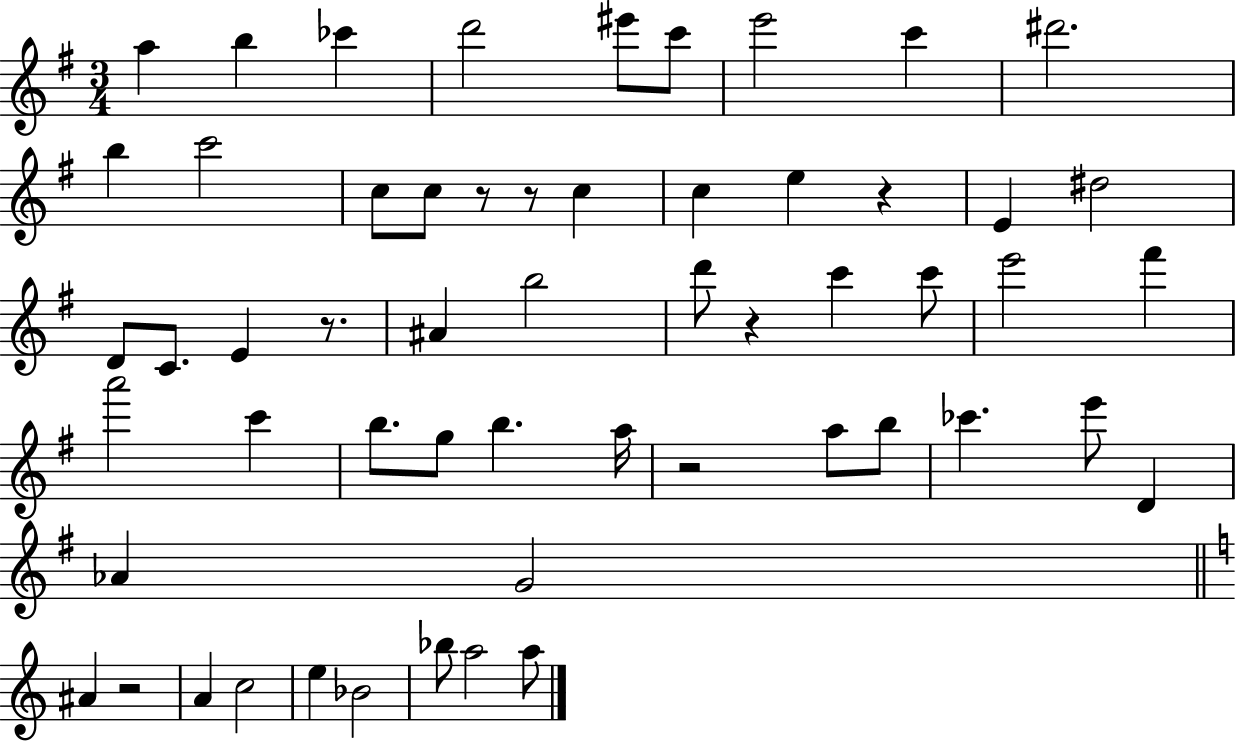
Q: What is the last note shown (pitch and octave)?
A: A5